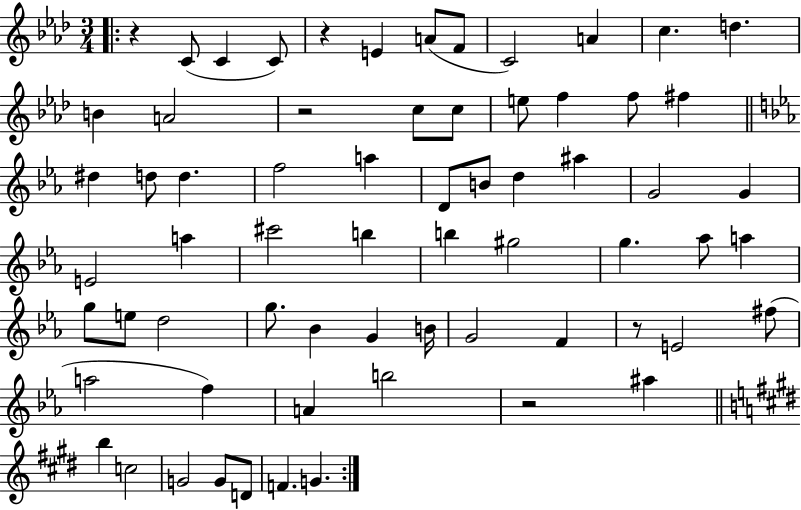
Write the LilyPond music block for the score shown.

{
  \clef treble
  \numericTimeSignature
  \time 3/4
  \key aes \major
  \repeat volta 2 { \bar ".|:" r4 c'8( c'4 c'8) | r4 e'4 a'8( f'8 | c'2) a'4 | c''4. d''4. | \break b'4 a'2 | r2 c''8 c''8 | e''8 f''4 f''8 fis''4 | \bar "||" \break \key ees \major dis''4 d''8 d''4. | f''2 a''4 | d'8 b'8 d''4 ais''4 | g'2 g'4 | \break e'2 a''4 | cis'''2 b''4 | b''4 gis''2 | g''4. aes''8 a''4 | \break g''8 e''8 d''2 | g''8. bes'4 g'4 b'16 | g'2 f'4 | r8 e'2 fis''8( | \break a''2 f''4) | a'4 b''2 | r2 ais''4 | \bar "||" \break \key e \major b''4 c''2 | g'2 g'8 d'8 | f'4. g'4. | }
}